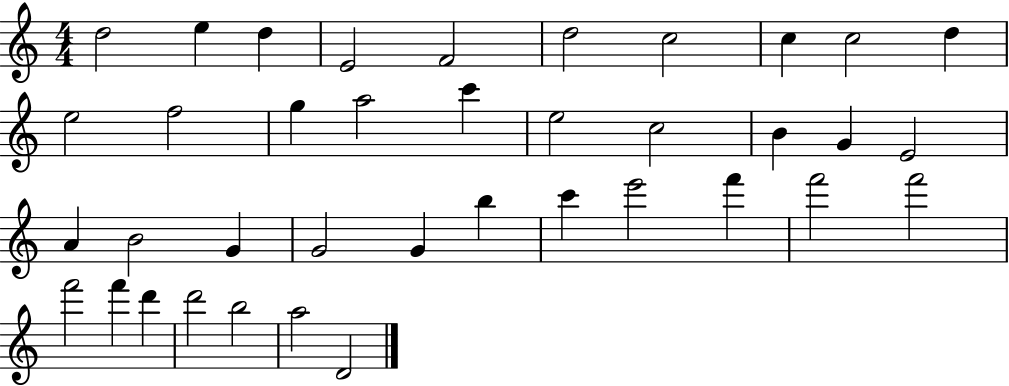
X:1
T:
M:4/4
L:1/8
K:C
d4 e2 d2 | E4 F4 | d4 c4 | c2 c4 d2 |
e4 f4 | g2 a4 c'2 | e4 c4 | B2 G2 E4 |
A2 B4 G2 | G4 G2 b2 | c'2 e'4 f'2 | f'4 f'4 |
f'4 f'2 d'2 | d'4 b4 | a4 D4 |]